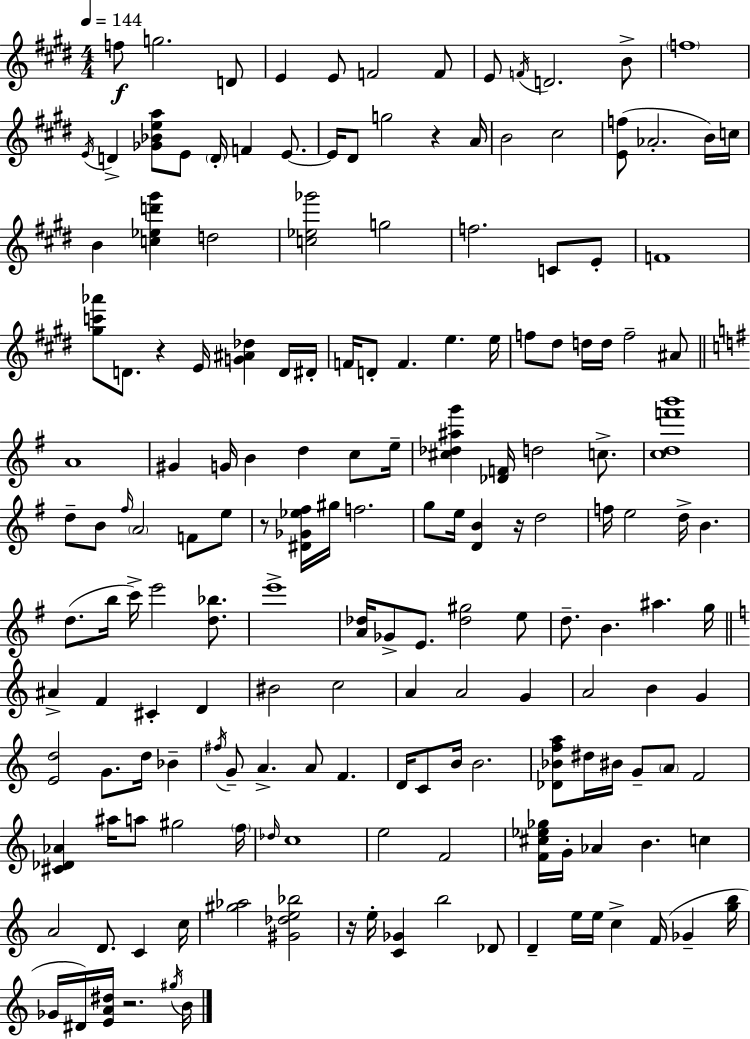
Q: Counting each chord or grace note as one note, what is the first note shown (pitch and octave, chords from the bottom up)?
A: F5